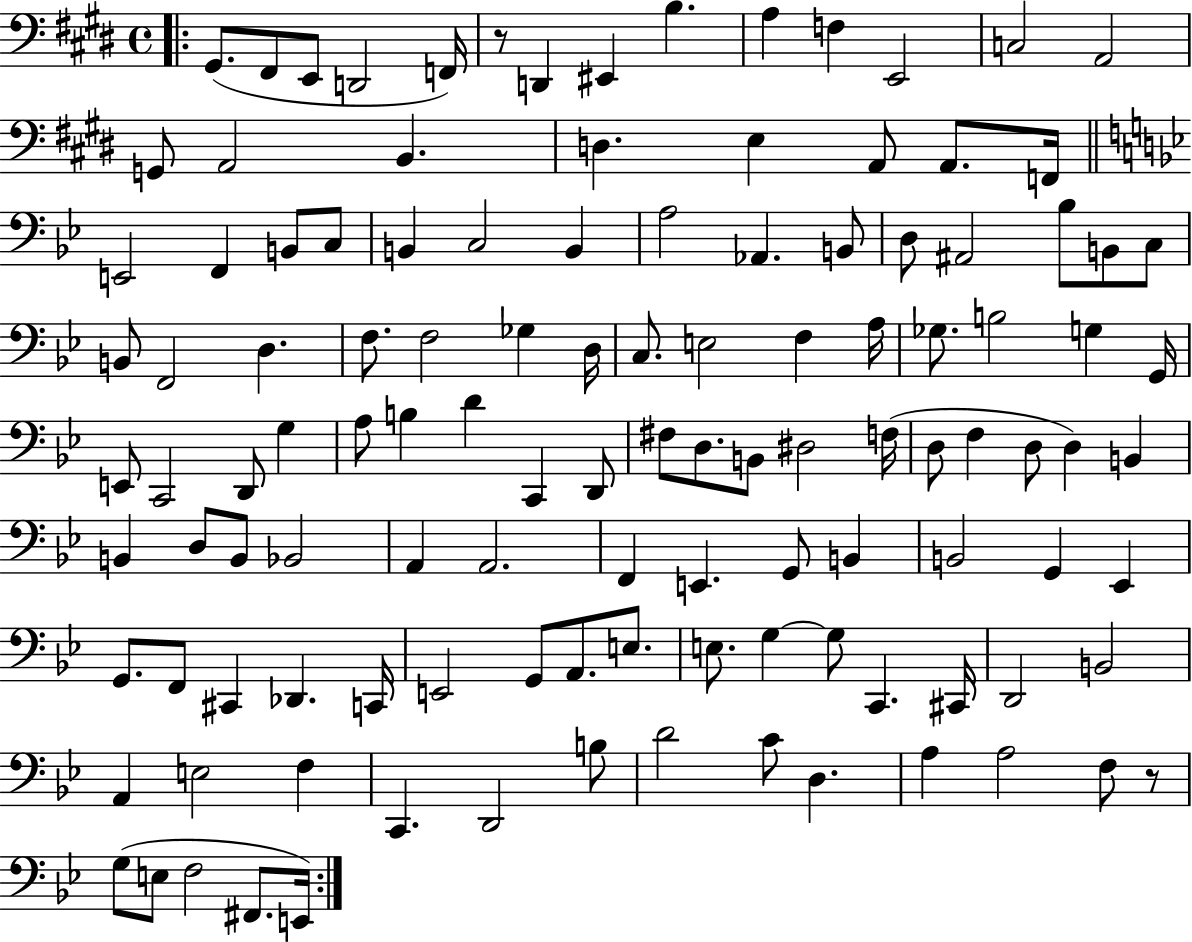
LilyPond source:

{
  \clef bass
  \time 4/4
  \defaultTimeSignature
  \key e \major
  \repeat volta 2 { \bar ".|:" gis,8.( fis,8 e,8 d,2 f,16) | r8 d,4 eis,4 b4. | a4 f4 e,2 | c2 a,2 | \break g,8 a,2 b,4. | d4. e4 a,8 a,8. f,16 | \bar "||" \break \key g \minor e,2 f,4 b,8 c8 | b,4 c2 b,4 | a2 aes,4. b,8 | d8 ais,2 bes8 b,8 c8 | \break b,8 f,2 d4. | f8. f2 ges4 d16 | c8. e2 f4 a16 | ges8. b2 g4 g,16 | \break e,8 c,2 d,8 g4 | a8 b4 d'4 c,4 d,8 | fis8 d8. b,8 dis2 f16( | d8 f4 d8 d4) b,4 | \break b,4 d8 b,8 bes,2 | a,4 a,2. | f,4 e,4. g,8 b,4 | b,2 g,4 ees,4 | \break g,8. f,8 cis,4 des,4. c,16 | e,2 g,8 a,8. e8. | e8. g4~ g8 c,4. cis,16 | d,2 b,2 | \break a,4 e2 f4 | c,4. d,2 b8 | d'2 c'8 d4. | a4 a2 f8 r8 | \break g8( e8 f2 fis,8. e,16) | }
}